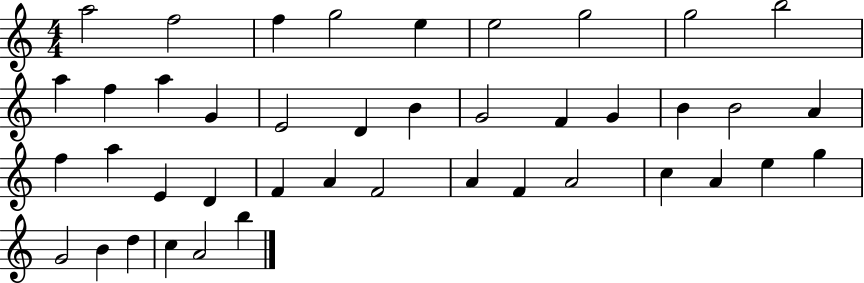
{
  \clef treble
  \numericTimeSignature
  \time 4/4
  \key c \major
  a''2 f''2 | f''4 g''2 e''4 | e''2 g''2 | g''2 b''2 | \break a''4 f''4 a''4 g'4 | e'2 d'4 b'4 | g'2 f'4 g'4 | b'4 b'2 a'4 | \break f''4 a''4 e'4 d'4 | f'4 a'4 f'2 | a'4 f'4 a'2 | c''4 a'4 e''4 g''4 | \break g'2 b'4 d''4 | c''4 a'2 b''4 | \bar "|."
}